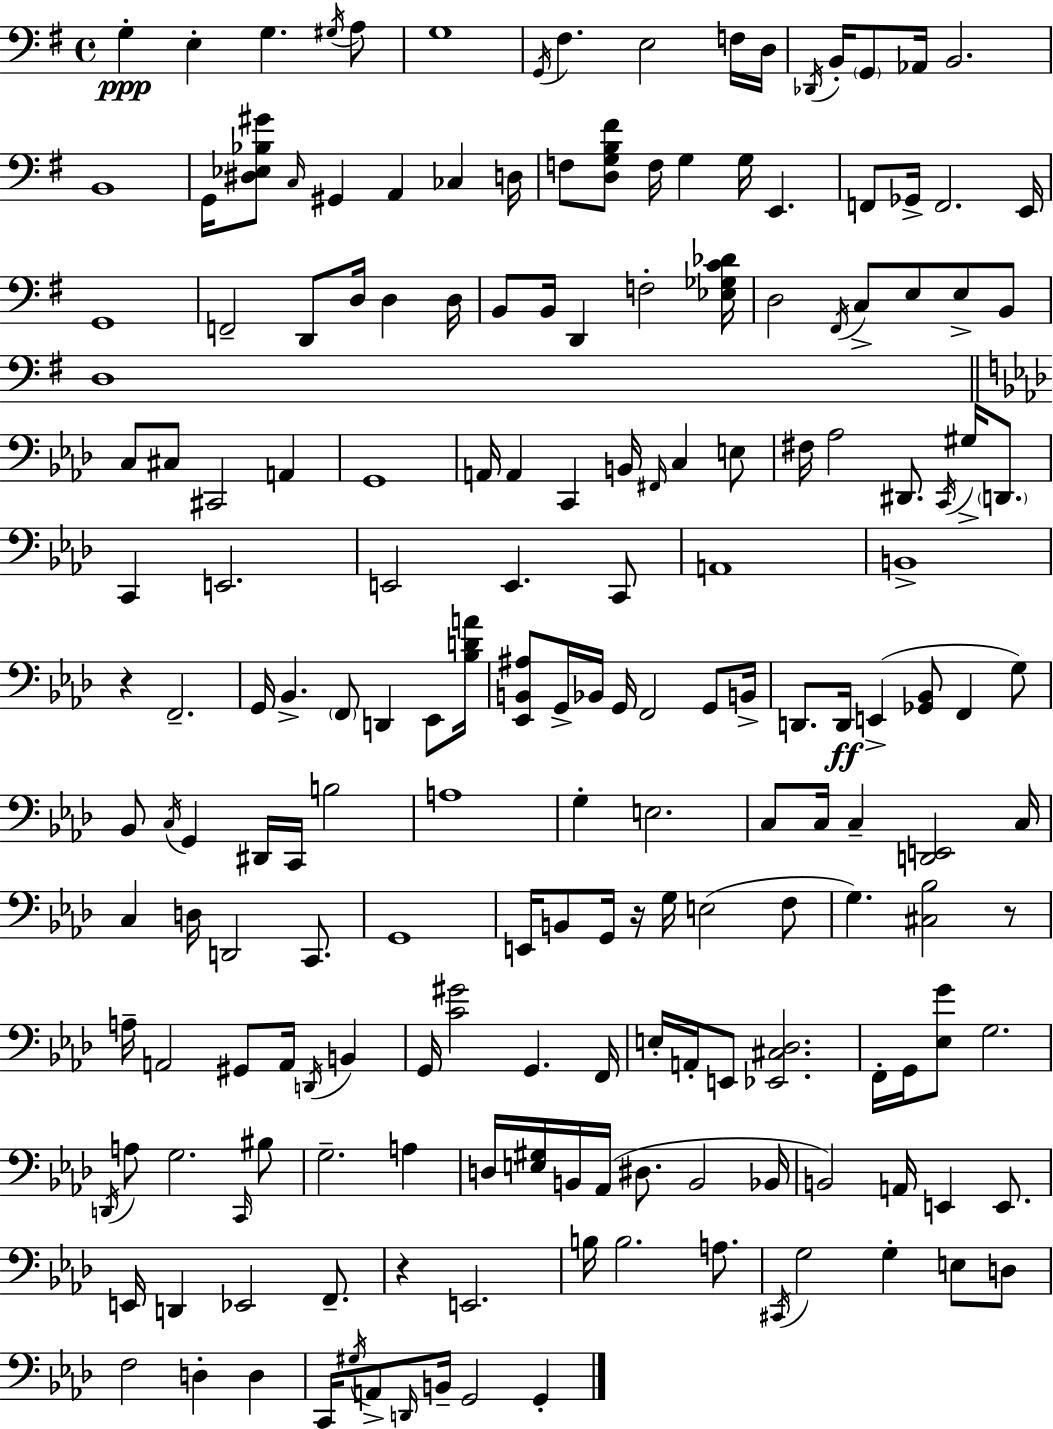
{
  \clef bass
  \time 4/4
  \defaultTimeSignature
  \key g \major
  g4-.\ppp e4-. g4. \acciaccatura { gis16 } a8 | g1 | \acciaccatura { g,16 } fis4. e2 f16 d16 | \acciaccatura { des,16 } b,16-. \parenthesize g,8 aes,16 b,2. | \break b,1 | g,16 <dis ees bes gis'>8 \grace { c16 } gis,4 a,4 ces4 d16 | f8 <d g b fis'>8 f16 g4 g16 e,4. | f,8 ges,16-> f,2. e,16 | \break g,1 | f,2-- d,8 d16 d4 d16 | b,8 b,16 d,4 f2-. <ees ges c' des'>16 | d2 \acciaccatura { fis,16 } c8-> e8 e8-> b,8 | \break d1 | \bar "||" \break \key f \minor c8 cis8 cis,2 a,4 | g,1 | a,16 a,4 c,4 b,16 \grace { fis,16 } c4 e8 | fis16 aes2 dis,8. \acciaccatura { c,16 } gis16-> \parenthesize d,8. | \break c,4 e,2. | e,2 e,4. c,8 | a,1 | b,1-> | \break r4 f,2.-- | g,16 bes,4.-> \parenthesize f,8 d,4 ees,8 <bes d' a'>16 | <ees, b, ais>8 g,16-> bes,16 g,16 f,2 g,8 b,16-> | d,8. d,16\ff e,4->( <ges, bes,>8 f,4 g8) | \break bes,8 \acciaccatura { c16 } g,4 dis,16 c,16 b2 | a1 | g4-. e2. | c8 c16 c4-- <d, e,>2 c16 | \break c4 d16 d,2 c,8. | g,1 | e,16 b,8 g,16 r16 g16 e2( f8 | g4.) <cis bes>2 r8 | \break a16-- a,2 gis,8 a,16 \acciaccatura { d,16 } b,4 | g,16 <c' gis'>2 g,4. f,16 | e16-. a,16-. e,8 <ees, cis des>2. | f,16-. g,16 <ees g'>8 g2. | \break \acciaccatura { d,16 } a8 g2. \grace { c,16 } bis8 | g2.-- a4 | d16 <e gis>16 b,16 aes,16( dis8. b,2 bes,16 | b,2) a,16 e,4 e,8. | \break e,16 d,4 ees,2 f,8.-- | r4 e,2. | b16 b2. a8. | \acciaccatura { cis,16 } g2 g4-. e8 d8 | \break f2 d4-. d4 | c,16 \acciaccatura { gis16 } a,8-> \grace { d,16 } b,16-- g,2 g,4-. | \bar "|."
}